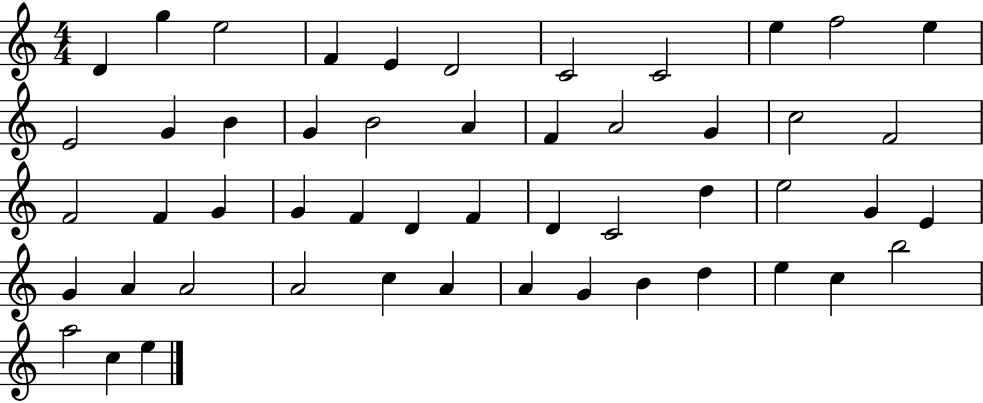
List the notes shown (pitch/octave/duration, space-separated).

D4/q G5/q E5/h F4/q E4/q D4/h C4/h C4/h E5/q F5/h E5/q E4/h G4/q B4/q G4/q B4/h A4/q F4/q A4/h G4/q C5/h F4/h F4/h F4/q G4/q G4/q F4/q D4/q F4/q D4/q C4/h D5/q E5/h G4/q E4/q G4/q A4/q A4/h A4/h C5/q A4/q A4/q G4/q B4/q D5/q E5/q C5/q B5/h A5/h C5/q E5/q